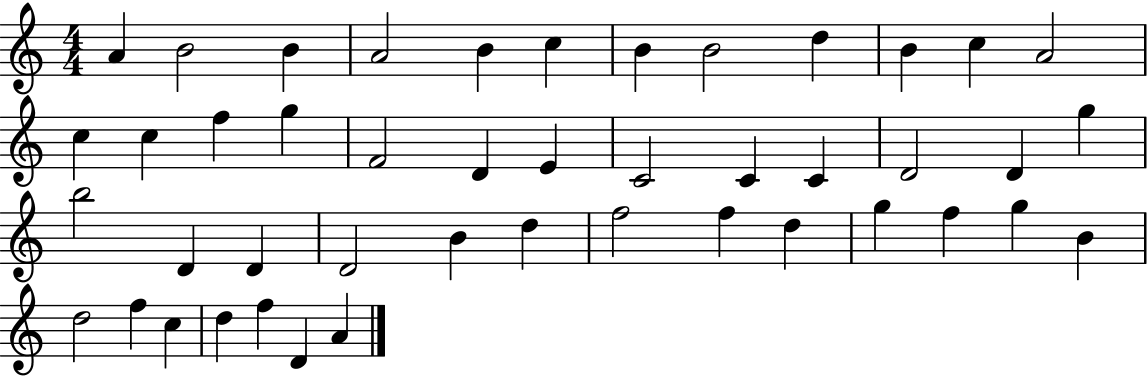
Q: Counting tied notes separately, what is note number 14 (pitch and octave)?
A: C5